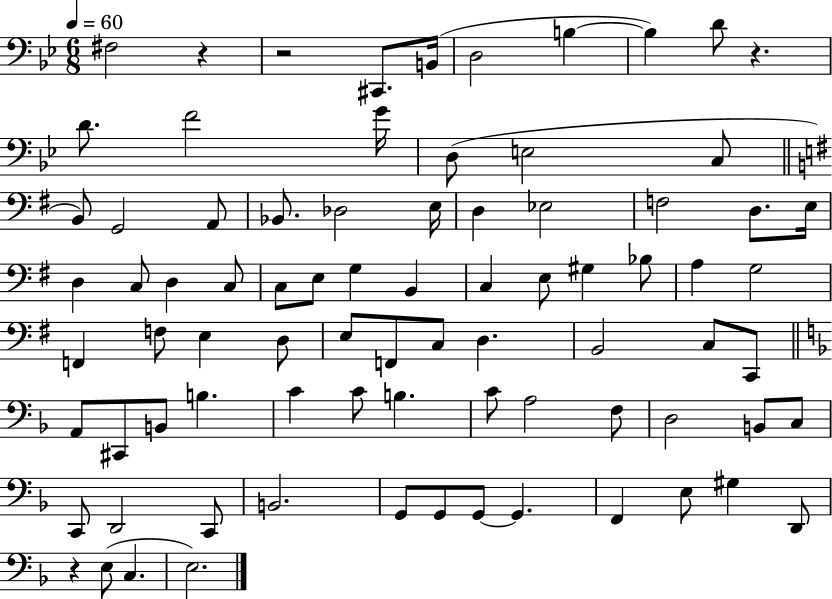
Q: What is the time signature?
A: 6/8